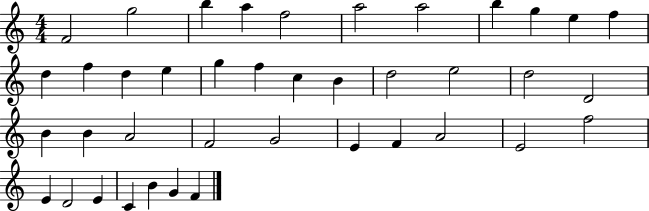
{
  \clef treble
  \numericTimeSignature
  \time 4/4
  \key c \major
  f'2 g''2 | b''4 a''4 f''2 | a''2 a''2 | b''4 g''4 e''4 f''4 | \break d''4 f''4 d''4 e''4 | g''4 f''4 c''4 b'4 | d''2 e''2 | d''2 d'2 | \break b'4 b'4 a'2 | f'2 g'2 | e'4 f'4 a'2 | e'2 f''2 | \break e'4 d'2 e'4 | c'4 b'4 g'4 f'4 | \bar "|."
}